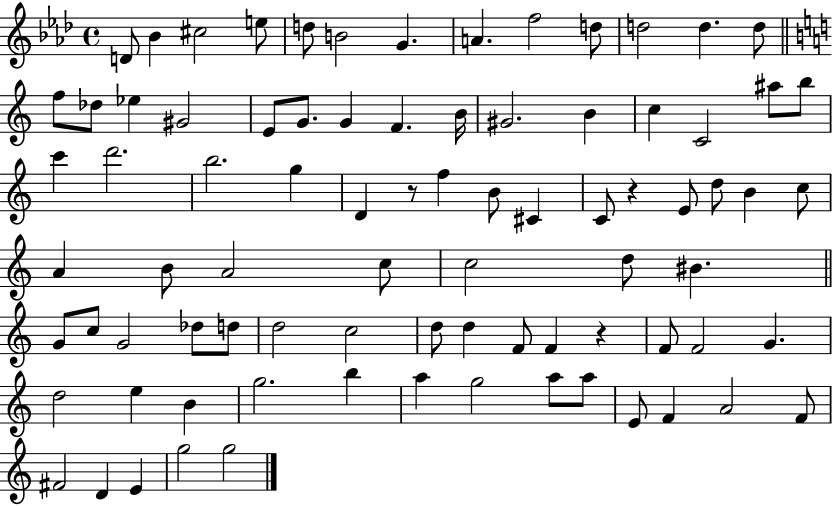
X:1
T:
M:C
L:1/8
K:Ab
=D B2 ^c4 =e | =d =B4 G3 | =A3 f4 =d | =d4 =d3 =d ||
K:C
f _d _e2 ^G4 | E G3/2 G2 F3 B/2 | ^G6 B2 | c2 C4 ^a b |
c'2 d'6 | b6 g2 | D2 z f2 B ^C2 | C z2 E d B2 c |
A2 B A4 c | c4 d ^B3 ||
K:C
G c G4 _d =d | d4 c4 | d d2 F F2 z2 | F F4 G3 |
d4 e2 B2 | g6 b2 | a2 g4 a a | E F2 A4 F |
^F4 D2 E2 | g4 g4 |]